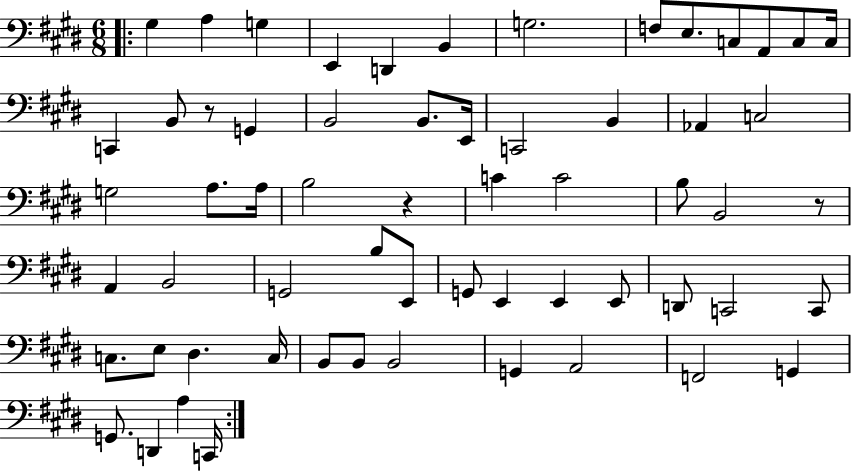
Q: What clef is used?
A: bass